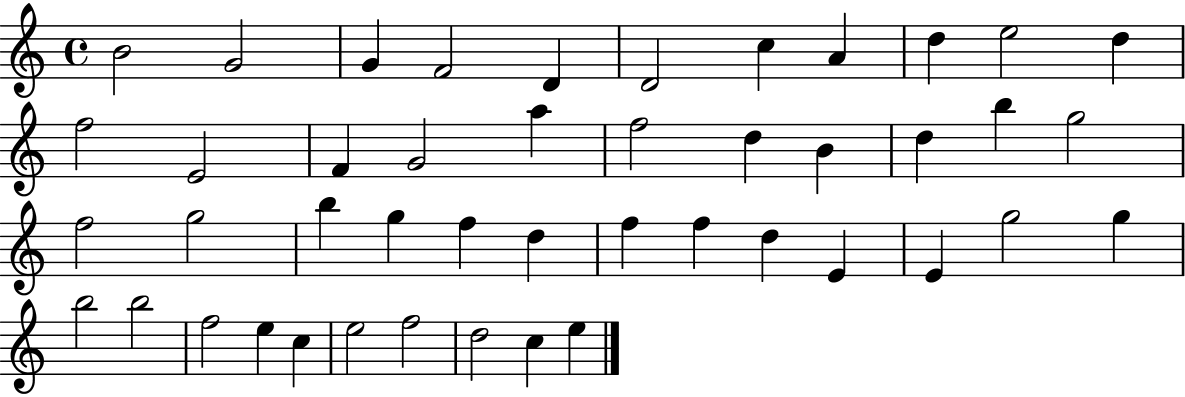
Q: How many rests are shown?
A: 0